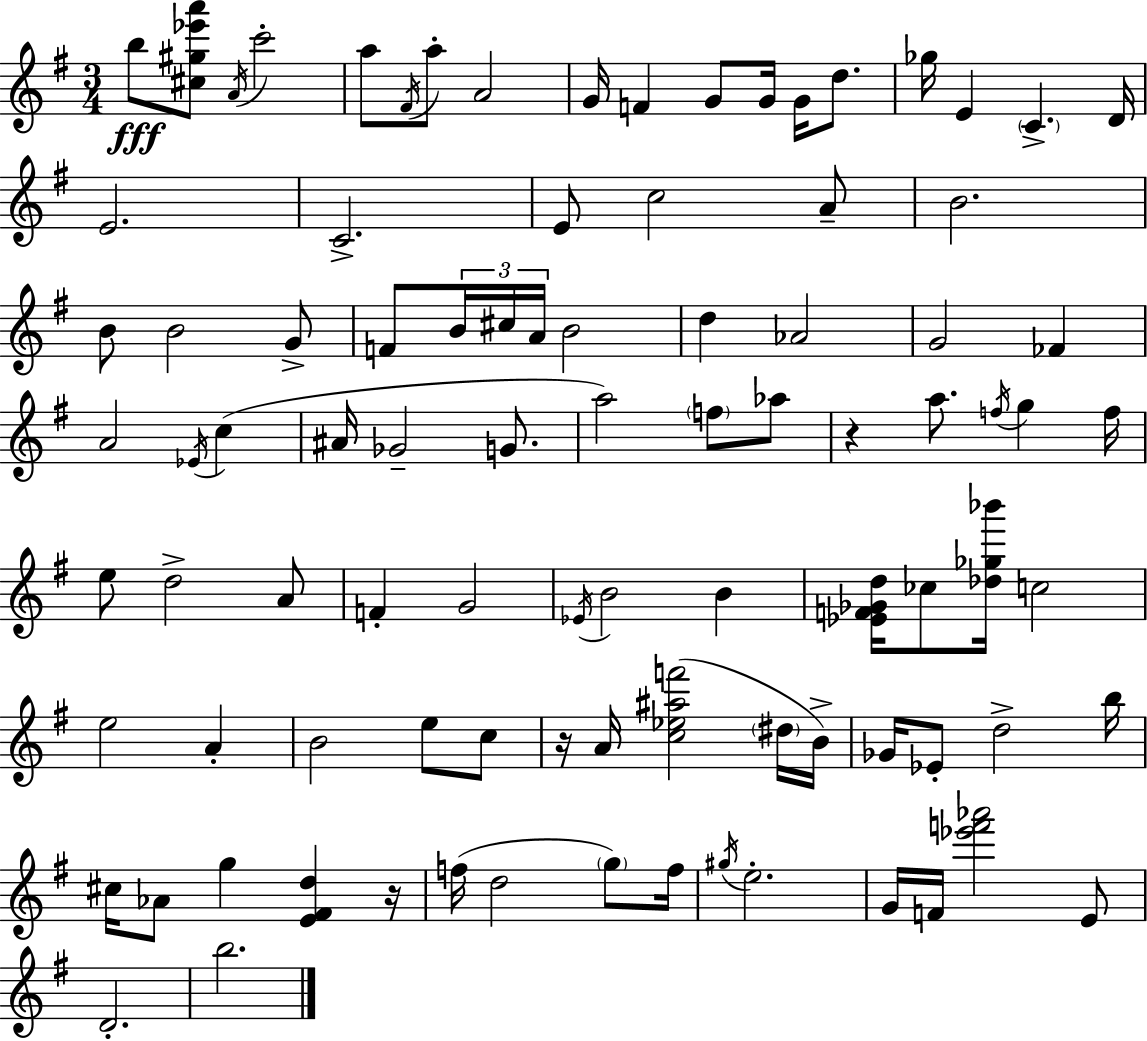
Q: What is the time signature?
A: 3/4